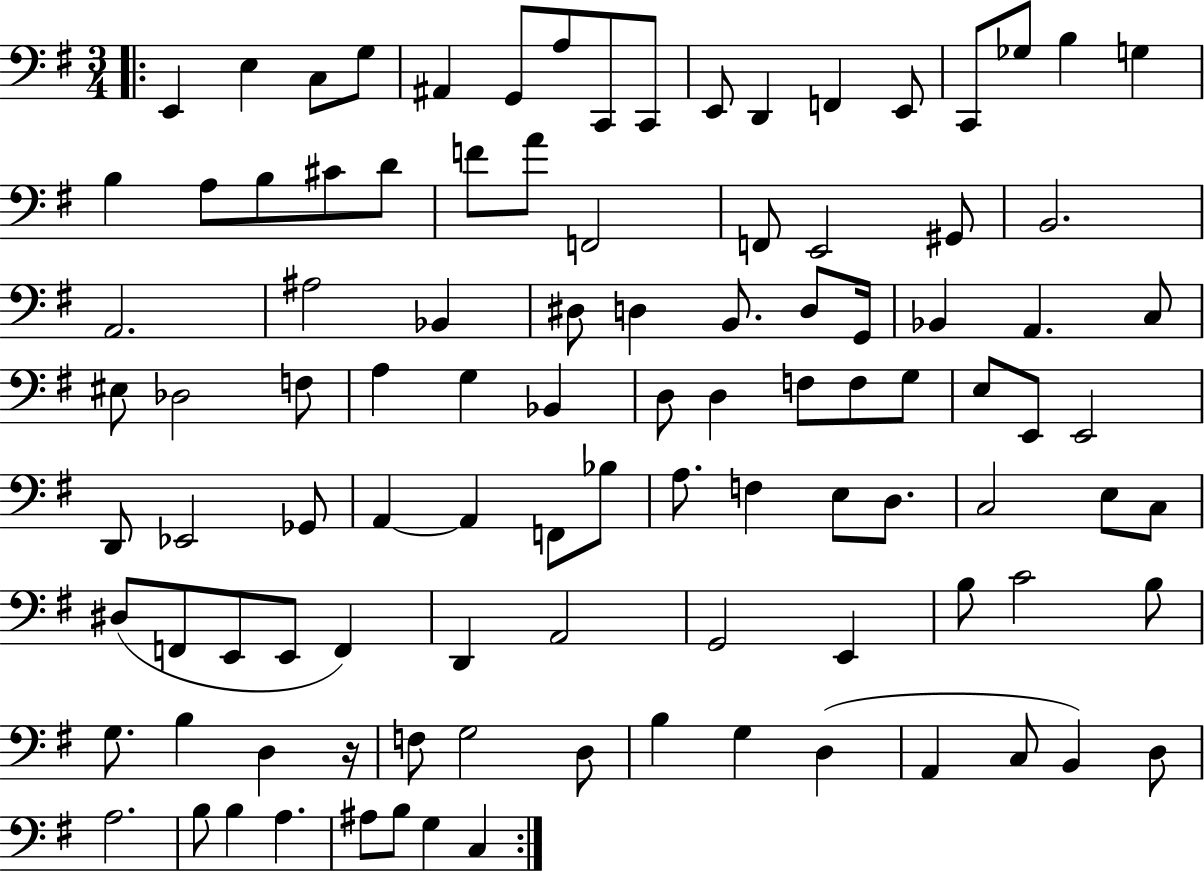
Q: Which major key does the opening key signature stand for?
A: G major